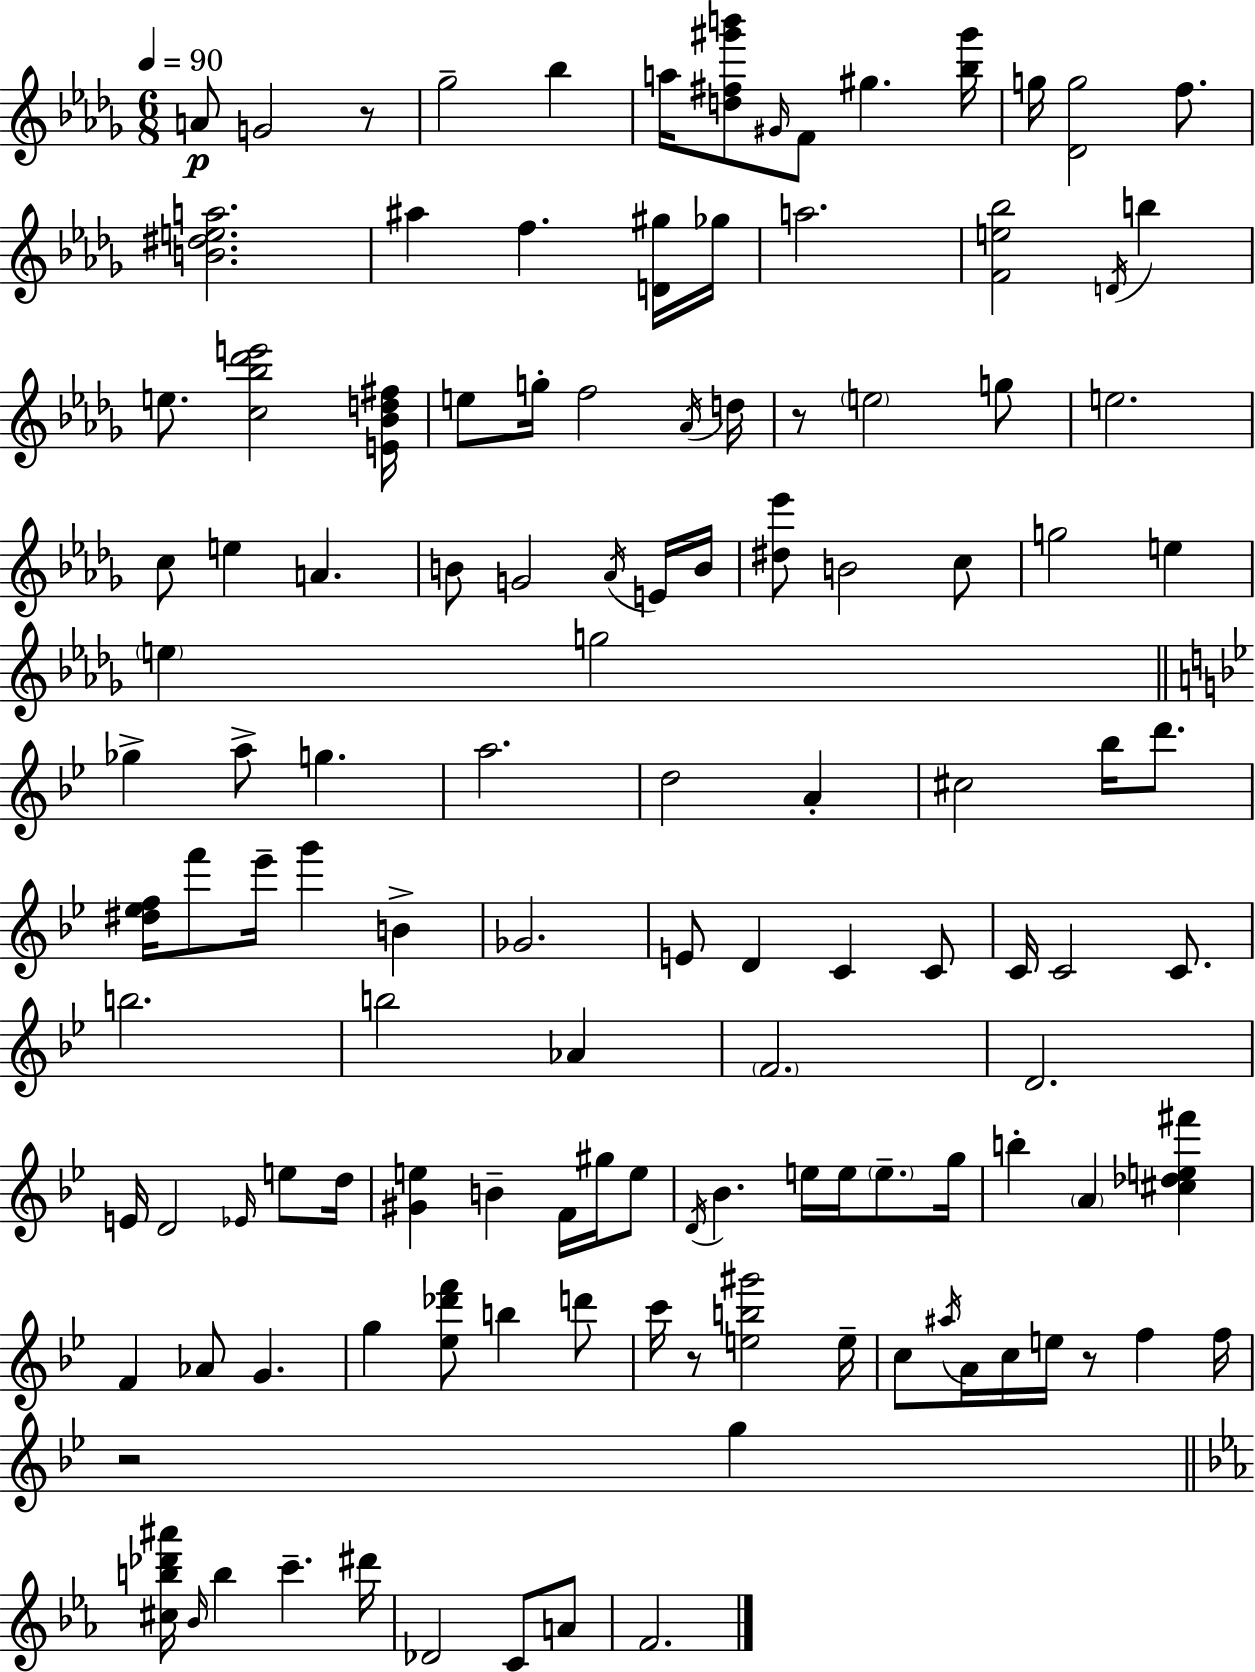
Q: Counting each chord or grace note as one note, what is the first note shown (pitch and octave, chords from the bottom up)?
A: A4